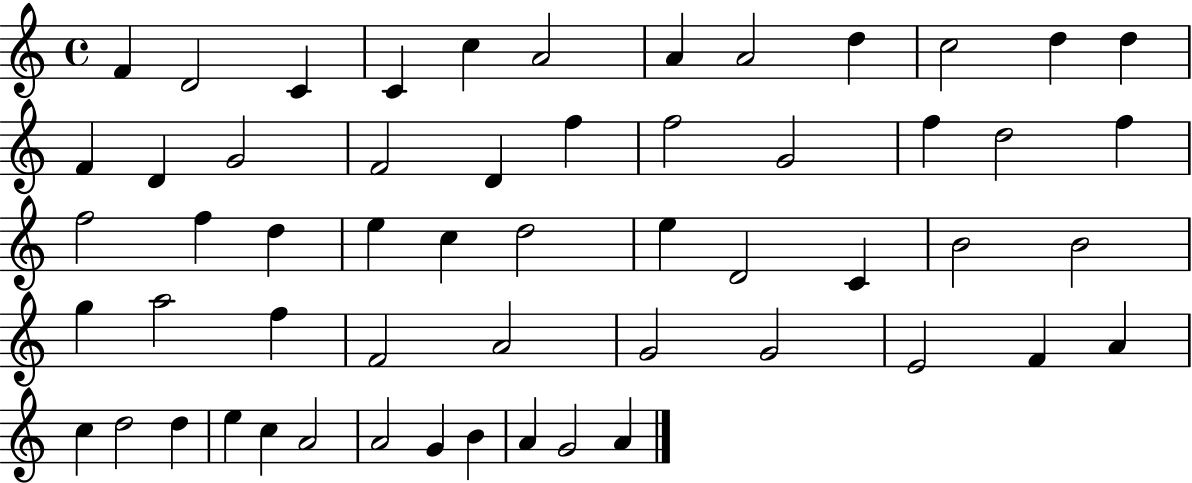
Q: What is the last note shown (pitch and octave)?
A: A4